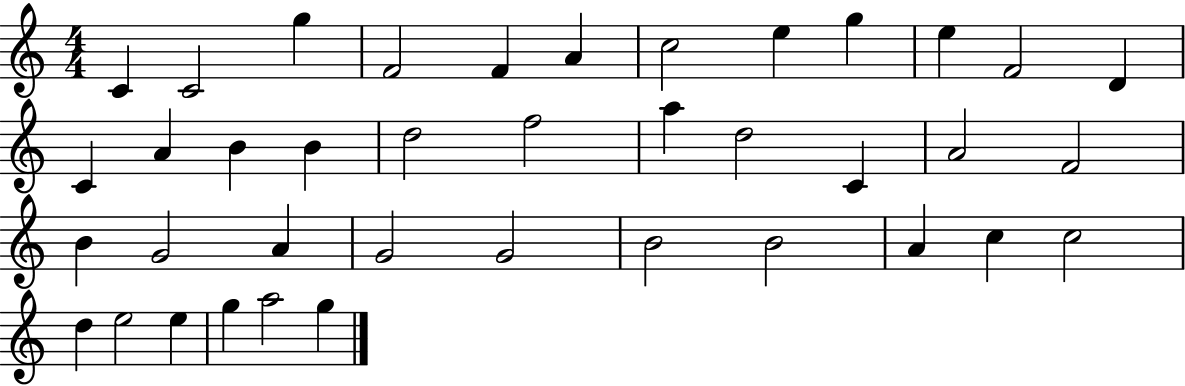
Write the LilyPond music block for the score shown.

{
  \clef treble
  \numericTimeSignature
  \time 4/4
  \key c \major
  c'4 c'2 g''4 | f'2 f'4 a'4 | c''2 e''4 g''4 | e''4 f'2 d'4 | \break c'4 a'4 b'4 b'4 | d''2 f''2 | a''4 d''2 c'4 | a'2 f'2 | \break b'4 g'2 a'4 | g'2 g'2 | b'2 b'2 | a'4 c''4 c''2 | \break d''4 e''2 e''4 | g''4 a''2 g''4 | \bar "|."
}